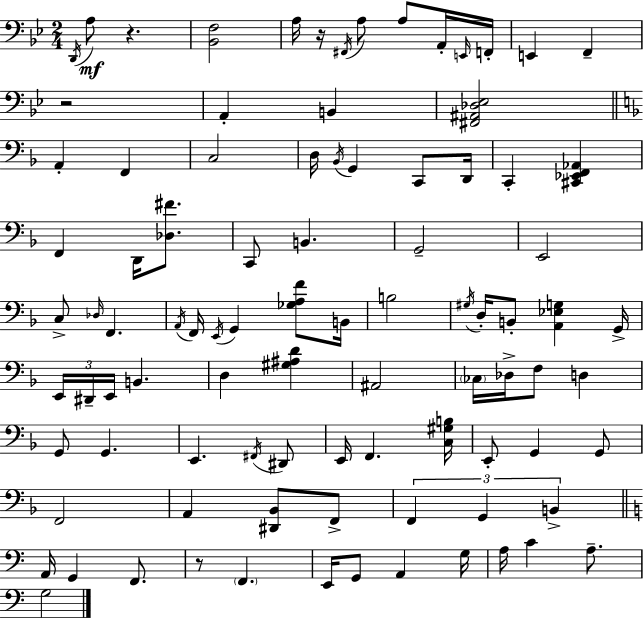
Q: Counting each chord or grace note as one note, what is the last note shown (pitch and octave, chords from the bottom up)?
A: G3